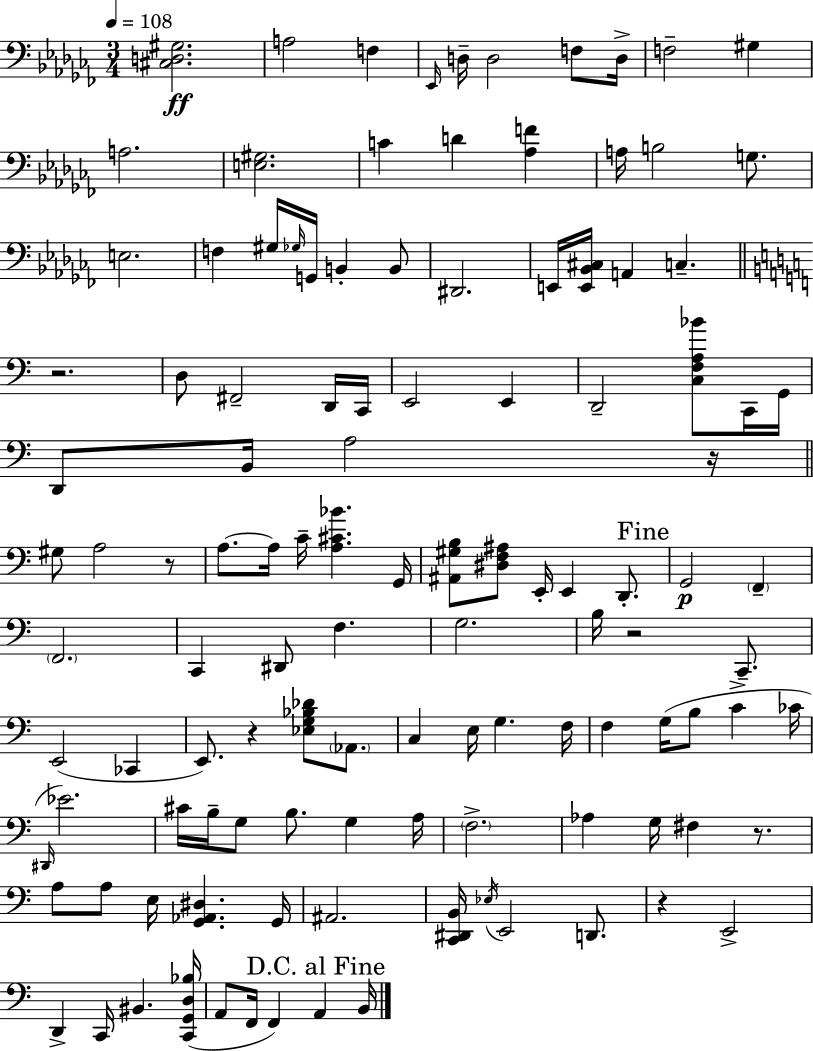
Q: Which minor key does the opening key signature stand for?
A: Ab minor